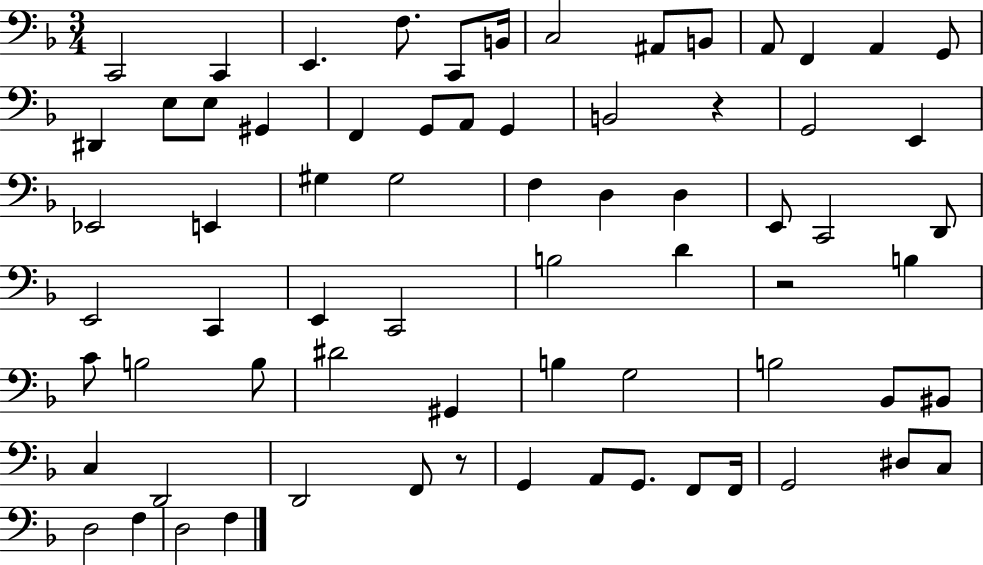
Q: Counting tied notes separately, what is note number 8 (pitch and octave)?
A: A#2